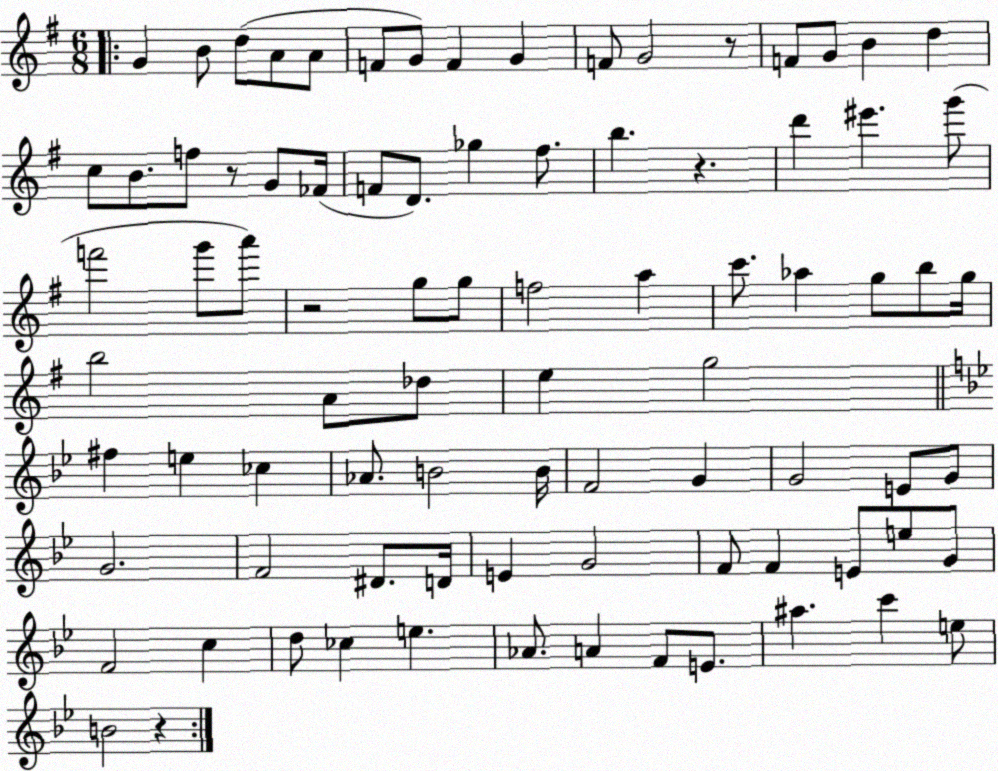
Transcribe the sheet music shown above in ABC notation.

X:1
T:
M:6/8
L:1/8
K:G
|: G2 B (d A A | =F G) =F2 G2 | =F G4 z | =F G B2 d2 |
c B3/2 =f z G (_F/2 | =F D3/2) _g2 ^f3/2 | b3 z3 | d'2 ^e'3 (g' |
=f'4 g' a') | z4 g g | =f4 a2 | c'3/2 _a2 g b g/2 |
b4 A _d | e2 g4 ||
K:Gm
^f2 =e2 _c2 | _A3/2 =B4 =B/2 | F4 G2 | G4 =E G |
G6 | F4 ^D3/2 =D/2 | =E2 G4 | F F2 =E =e G |
F4 c2 | d _c2 =e3 | _A3/2 =A2 F =E3/2 | ^a3 c'2 =e |
=B4 z2 :|